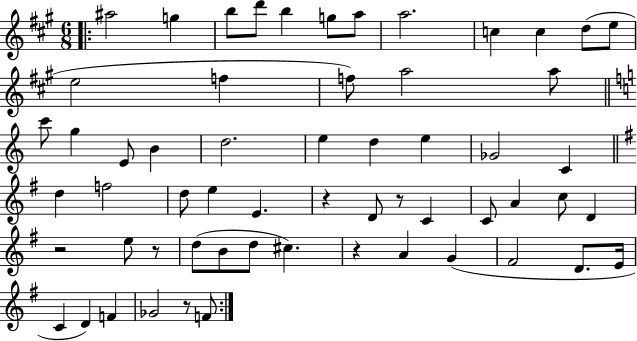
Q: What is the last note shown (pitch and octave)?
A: F4